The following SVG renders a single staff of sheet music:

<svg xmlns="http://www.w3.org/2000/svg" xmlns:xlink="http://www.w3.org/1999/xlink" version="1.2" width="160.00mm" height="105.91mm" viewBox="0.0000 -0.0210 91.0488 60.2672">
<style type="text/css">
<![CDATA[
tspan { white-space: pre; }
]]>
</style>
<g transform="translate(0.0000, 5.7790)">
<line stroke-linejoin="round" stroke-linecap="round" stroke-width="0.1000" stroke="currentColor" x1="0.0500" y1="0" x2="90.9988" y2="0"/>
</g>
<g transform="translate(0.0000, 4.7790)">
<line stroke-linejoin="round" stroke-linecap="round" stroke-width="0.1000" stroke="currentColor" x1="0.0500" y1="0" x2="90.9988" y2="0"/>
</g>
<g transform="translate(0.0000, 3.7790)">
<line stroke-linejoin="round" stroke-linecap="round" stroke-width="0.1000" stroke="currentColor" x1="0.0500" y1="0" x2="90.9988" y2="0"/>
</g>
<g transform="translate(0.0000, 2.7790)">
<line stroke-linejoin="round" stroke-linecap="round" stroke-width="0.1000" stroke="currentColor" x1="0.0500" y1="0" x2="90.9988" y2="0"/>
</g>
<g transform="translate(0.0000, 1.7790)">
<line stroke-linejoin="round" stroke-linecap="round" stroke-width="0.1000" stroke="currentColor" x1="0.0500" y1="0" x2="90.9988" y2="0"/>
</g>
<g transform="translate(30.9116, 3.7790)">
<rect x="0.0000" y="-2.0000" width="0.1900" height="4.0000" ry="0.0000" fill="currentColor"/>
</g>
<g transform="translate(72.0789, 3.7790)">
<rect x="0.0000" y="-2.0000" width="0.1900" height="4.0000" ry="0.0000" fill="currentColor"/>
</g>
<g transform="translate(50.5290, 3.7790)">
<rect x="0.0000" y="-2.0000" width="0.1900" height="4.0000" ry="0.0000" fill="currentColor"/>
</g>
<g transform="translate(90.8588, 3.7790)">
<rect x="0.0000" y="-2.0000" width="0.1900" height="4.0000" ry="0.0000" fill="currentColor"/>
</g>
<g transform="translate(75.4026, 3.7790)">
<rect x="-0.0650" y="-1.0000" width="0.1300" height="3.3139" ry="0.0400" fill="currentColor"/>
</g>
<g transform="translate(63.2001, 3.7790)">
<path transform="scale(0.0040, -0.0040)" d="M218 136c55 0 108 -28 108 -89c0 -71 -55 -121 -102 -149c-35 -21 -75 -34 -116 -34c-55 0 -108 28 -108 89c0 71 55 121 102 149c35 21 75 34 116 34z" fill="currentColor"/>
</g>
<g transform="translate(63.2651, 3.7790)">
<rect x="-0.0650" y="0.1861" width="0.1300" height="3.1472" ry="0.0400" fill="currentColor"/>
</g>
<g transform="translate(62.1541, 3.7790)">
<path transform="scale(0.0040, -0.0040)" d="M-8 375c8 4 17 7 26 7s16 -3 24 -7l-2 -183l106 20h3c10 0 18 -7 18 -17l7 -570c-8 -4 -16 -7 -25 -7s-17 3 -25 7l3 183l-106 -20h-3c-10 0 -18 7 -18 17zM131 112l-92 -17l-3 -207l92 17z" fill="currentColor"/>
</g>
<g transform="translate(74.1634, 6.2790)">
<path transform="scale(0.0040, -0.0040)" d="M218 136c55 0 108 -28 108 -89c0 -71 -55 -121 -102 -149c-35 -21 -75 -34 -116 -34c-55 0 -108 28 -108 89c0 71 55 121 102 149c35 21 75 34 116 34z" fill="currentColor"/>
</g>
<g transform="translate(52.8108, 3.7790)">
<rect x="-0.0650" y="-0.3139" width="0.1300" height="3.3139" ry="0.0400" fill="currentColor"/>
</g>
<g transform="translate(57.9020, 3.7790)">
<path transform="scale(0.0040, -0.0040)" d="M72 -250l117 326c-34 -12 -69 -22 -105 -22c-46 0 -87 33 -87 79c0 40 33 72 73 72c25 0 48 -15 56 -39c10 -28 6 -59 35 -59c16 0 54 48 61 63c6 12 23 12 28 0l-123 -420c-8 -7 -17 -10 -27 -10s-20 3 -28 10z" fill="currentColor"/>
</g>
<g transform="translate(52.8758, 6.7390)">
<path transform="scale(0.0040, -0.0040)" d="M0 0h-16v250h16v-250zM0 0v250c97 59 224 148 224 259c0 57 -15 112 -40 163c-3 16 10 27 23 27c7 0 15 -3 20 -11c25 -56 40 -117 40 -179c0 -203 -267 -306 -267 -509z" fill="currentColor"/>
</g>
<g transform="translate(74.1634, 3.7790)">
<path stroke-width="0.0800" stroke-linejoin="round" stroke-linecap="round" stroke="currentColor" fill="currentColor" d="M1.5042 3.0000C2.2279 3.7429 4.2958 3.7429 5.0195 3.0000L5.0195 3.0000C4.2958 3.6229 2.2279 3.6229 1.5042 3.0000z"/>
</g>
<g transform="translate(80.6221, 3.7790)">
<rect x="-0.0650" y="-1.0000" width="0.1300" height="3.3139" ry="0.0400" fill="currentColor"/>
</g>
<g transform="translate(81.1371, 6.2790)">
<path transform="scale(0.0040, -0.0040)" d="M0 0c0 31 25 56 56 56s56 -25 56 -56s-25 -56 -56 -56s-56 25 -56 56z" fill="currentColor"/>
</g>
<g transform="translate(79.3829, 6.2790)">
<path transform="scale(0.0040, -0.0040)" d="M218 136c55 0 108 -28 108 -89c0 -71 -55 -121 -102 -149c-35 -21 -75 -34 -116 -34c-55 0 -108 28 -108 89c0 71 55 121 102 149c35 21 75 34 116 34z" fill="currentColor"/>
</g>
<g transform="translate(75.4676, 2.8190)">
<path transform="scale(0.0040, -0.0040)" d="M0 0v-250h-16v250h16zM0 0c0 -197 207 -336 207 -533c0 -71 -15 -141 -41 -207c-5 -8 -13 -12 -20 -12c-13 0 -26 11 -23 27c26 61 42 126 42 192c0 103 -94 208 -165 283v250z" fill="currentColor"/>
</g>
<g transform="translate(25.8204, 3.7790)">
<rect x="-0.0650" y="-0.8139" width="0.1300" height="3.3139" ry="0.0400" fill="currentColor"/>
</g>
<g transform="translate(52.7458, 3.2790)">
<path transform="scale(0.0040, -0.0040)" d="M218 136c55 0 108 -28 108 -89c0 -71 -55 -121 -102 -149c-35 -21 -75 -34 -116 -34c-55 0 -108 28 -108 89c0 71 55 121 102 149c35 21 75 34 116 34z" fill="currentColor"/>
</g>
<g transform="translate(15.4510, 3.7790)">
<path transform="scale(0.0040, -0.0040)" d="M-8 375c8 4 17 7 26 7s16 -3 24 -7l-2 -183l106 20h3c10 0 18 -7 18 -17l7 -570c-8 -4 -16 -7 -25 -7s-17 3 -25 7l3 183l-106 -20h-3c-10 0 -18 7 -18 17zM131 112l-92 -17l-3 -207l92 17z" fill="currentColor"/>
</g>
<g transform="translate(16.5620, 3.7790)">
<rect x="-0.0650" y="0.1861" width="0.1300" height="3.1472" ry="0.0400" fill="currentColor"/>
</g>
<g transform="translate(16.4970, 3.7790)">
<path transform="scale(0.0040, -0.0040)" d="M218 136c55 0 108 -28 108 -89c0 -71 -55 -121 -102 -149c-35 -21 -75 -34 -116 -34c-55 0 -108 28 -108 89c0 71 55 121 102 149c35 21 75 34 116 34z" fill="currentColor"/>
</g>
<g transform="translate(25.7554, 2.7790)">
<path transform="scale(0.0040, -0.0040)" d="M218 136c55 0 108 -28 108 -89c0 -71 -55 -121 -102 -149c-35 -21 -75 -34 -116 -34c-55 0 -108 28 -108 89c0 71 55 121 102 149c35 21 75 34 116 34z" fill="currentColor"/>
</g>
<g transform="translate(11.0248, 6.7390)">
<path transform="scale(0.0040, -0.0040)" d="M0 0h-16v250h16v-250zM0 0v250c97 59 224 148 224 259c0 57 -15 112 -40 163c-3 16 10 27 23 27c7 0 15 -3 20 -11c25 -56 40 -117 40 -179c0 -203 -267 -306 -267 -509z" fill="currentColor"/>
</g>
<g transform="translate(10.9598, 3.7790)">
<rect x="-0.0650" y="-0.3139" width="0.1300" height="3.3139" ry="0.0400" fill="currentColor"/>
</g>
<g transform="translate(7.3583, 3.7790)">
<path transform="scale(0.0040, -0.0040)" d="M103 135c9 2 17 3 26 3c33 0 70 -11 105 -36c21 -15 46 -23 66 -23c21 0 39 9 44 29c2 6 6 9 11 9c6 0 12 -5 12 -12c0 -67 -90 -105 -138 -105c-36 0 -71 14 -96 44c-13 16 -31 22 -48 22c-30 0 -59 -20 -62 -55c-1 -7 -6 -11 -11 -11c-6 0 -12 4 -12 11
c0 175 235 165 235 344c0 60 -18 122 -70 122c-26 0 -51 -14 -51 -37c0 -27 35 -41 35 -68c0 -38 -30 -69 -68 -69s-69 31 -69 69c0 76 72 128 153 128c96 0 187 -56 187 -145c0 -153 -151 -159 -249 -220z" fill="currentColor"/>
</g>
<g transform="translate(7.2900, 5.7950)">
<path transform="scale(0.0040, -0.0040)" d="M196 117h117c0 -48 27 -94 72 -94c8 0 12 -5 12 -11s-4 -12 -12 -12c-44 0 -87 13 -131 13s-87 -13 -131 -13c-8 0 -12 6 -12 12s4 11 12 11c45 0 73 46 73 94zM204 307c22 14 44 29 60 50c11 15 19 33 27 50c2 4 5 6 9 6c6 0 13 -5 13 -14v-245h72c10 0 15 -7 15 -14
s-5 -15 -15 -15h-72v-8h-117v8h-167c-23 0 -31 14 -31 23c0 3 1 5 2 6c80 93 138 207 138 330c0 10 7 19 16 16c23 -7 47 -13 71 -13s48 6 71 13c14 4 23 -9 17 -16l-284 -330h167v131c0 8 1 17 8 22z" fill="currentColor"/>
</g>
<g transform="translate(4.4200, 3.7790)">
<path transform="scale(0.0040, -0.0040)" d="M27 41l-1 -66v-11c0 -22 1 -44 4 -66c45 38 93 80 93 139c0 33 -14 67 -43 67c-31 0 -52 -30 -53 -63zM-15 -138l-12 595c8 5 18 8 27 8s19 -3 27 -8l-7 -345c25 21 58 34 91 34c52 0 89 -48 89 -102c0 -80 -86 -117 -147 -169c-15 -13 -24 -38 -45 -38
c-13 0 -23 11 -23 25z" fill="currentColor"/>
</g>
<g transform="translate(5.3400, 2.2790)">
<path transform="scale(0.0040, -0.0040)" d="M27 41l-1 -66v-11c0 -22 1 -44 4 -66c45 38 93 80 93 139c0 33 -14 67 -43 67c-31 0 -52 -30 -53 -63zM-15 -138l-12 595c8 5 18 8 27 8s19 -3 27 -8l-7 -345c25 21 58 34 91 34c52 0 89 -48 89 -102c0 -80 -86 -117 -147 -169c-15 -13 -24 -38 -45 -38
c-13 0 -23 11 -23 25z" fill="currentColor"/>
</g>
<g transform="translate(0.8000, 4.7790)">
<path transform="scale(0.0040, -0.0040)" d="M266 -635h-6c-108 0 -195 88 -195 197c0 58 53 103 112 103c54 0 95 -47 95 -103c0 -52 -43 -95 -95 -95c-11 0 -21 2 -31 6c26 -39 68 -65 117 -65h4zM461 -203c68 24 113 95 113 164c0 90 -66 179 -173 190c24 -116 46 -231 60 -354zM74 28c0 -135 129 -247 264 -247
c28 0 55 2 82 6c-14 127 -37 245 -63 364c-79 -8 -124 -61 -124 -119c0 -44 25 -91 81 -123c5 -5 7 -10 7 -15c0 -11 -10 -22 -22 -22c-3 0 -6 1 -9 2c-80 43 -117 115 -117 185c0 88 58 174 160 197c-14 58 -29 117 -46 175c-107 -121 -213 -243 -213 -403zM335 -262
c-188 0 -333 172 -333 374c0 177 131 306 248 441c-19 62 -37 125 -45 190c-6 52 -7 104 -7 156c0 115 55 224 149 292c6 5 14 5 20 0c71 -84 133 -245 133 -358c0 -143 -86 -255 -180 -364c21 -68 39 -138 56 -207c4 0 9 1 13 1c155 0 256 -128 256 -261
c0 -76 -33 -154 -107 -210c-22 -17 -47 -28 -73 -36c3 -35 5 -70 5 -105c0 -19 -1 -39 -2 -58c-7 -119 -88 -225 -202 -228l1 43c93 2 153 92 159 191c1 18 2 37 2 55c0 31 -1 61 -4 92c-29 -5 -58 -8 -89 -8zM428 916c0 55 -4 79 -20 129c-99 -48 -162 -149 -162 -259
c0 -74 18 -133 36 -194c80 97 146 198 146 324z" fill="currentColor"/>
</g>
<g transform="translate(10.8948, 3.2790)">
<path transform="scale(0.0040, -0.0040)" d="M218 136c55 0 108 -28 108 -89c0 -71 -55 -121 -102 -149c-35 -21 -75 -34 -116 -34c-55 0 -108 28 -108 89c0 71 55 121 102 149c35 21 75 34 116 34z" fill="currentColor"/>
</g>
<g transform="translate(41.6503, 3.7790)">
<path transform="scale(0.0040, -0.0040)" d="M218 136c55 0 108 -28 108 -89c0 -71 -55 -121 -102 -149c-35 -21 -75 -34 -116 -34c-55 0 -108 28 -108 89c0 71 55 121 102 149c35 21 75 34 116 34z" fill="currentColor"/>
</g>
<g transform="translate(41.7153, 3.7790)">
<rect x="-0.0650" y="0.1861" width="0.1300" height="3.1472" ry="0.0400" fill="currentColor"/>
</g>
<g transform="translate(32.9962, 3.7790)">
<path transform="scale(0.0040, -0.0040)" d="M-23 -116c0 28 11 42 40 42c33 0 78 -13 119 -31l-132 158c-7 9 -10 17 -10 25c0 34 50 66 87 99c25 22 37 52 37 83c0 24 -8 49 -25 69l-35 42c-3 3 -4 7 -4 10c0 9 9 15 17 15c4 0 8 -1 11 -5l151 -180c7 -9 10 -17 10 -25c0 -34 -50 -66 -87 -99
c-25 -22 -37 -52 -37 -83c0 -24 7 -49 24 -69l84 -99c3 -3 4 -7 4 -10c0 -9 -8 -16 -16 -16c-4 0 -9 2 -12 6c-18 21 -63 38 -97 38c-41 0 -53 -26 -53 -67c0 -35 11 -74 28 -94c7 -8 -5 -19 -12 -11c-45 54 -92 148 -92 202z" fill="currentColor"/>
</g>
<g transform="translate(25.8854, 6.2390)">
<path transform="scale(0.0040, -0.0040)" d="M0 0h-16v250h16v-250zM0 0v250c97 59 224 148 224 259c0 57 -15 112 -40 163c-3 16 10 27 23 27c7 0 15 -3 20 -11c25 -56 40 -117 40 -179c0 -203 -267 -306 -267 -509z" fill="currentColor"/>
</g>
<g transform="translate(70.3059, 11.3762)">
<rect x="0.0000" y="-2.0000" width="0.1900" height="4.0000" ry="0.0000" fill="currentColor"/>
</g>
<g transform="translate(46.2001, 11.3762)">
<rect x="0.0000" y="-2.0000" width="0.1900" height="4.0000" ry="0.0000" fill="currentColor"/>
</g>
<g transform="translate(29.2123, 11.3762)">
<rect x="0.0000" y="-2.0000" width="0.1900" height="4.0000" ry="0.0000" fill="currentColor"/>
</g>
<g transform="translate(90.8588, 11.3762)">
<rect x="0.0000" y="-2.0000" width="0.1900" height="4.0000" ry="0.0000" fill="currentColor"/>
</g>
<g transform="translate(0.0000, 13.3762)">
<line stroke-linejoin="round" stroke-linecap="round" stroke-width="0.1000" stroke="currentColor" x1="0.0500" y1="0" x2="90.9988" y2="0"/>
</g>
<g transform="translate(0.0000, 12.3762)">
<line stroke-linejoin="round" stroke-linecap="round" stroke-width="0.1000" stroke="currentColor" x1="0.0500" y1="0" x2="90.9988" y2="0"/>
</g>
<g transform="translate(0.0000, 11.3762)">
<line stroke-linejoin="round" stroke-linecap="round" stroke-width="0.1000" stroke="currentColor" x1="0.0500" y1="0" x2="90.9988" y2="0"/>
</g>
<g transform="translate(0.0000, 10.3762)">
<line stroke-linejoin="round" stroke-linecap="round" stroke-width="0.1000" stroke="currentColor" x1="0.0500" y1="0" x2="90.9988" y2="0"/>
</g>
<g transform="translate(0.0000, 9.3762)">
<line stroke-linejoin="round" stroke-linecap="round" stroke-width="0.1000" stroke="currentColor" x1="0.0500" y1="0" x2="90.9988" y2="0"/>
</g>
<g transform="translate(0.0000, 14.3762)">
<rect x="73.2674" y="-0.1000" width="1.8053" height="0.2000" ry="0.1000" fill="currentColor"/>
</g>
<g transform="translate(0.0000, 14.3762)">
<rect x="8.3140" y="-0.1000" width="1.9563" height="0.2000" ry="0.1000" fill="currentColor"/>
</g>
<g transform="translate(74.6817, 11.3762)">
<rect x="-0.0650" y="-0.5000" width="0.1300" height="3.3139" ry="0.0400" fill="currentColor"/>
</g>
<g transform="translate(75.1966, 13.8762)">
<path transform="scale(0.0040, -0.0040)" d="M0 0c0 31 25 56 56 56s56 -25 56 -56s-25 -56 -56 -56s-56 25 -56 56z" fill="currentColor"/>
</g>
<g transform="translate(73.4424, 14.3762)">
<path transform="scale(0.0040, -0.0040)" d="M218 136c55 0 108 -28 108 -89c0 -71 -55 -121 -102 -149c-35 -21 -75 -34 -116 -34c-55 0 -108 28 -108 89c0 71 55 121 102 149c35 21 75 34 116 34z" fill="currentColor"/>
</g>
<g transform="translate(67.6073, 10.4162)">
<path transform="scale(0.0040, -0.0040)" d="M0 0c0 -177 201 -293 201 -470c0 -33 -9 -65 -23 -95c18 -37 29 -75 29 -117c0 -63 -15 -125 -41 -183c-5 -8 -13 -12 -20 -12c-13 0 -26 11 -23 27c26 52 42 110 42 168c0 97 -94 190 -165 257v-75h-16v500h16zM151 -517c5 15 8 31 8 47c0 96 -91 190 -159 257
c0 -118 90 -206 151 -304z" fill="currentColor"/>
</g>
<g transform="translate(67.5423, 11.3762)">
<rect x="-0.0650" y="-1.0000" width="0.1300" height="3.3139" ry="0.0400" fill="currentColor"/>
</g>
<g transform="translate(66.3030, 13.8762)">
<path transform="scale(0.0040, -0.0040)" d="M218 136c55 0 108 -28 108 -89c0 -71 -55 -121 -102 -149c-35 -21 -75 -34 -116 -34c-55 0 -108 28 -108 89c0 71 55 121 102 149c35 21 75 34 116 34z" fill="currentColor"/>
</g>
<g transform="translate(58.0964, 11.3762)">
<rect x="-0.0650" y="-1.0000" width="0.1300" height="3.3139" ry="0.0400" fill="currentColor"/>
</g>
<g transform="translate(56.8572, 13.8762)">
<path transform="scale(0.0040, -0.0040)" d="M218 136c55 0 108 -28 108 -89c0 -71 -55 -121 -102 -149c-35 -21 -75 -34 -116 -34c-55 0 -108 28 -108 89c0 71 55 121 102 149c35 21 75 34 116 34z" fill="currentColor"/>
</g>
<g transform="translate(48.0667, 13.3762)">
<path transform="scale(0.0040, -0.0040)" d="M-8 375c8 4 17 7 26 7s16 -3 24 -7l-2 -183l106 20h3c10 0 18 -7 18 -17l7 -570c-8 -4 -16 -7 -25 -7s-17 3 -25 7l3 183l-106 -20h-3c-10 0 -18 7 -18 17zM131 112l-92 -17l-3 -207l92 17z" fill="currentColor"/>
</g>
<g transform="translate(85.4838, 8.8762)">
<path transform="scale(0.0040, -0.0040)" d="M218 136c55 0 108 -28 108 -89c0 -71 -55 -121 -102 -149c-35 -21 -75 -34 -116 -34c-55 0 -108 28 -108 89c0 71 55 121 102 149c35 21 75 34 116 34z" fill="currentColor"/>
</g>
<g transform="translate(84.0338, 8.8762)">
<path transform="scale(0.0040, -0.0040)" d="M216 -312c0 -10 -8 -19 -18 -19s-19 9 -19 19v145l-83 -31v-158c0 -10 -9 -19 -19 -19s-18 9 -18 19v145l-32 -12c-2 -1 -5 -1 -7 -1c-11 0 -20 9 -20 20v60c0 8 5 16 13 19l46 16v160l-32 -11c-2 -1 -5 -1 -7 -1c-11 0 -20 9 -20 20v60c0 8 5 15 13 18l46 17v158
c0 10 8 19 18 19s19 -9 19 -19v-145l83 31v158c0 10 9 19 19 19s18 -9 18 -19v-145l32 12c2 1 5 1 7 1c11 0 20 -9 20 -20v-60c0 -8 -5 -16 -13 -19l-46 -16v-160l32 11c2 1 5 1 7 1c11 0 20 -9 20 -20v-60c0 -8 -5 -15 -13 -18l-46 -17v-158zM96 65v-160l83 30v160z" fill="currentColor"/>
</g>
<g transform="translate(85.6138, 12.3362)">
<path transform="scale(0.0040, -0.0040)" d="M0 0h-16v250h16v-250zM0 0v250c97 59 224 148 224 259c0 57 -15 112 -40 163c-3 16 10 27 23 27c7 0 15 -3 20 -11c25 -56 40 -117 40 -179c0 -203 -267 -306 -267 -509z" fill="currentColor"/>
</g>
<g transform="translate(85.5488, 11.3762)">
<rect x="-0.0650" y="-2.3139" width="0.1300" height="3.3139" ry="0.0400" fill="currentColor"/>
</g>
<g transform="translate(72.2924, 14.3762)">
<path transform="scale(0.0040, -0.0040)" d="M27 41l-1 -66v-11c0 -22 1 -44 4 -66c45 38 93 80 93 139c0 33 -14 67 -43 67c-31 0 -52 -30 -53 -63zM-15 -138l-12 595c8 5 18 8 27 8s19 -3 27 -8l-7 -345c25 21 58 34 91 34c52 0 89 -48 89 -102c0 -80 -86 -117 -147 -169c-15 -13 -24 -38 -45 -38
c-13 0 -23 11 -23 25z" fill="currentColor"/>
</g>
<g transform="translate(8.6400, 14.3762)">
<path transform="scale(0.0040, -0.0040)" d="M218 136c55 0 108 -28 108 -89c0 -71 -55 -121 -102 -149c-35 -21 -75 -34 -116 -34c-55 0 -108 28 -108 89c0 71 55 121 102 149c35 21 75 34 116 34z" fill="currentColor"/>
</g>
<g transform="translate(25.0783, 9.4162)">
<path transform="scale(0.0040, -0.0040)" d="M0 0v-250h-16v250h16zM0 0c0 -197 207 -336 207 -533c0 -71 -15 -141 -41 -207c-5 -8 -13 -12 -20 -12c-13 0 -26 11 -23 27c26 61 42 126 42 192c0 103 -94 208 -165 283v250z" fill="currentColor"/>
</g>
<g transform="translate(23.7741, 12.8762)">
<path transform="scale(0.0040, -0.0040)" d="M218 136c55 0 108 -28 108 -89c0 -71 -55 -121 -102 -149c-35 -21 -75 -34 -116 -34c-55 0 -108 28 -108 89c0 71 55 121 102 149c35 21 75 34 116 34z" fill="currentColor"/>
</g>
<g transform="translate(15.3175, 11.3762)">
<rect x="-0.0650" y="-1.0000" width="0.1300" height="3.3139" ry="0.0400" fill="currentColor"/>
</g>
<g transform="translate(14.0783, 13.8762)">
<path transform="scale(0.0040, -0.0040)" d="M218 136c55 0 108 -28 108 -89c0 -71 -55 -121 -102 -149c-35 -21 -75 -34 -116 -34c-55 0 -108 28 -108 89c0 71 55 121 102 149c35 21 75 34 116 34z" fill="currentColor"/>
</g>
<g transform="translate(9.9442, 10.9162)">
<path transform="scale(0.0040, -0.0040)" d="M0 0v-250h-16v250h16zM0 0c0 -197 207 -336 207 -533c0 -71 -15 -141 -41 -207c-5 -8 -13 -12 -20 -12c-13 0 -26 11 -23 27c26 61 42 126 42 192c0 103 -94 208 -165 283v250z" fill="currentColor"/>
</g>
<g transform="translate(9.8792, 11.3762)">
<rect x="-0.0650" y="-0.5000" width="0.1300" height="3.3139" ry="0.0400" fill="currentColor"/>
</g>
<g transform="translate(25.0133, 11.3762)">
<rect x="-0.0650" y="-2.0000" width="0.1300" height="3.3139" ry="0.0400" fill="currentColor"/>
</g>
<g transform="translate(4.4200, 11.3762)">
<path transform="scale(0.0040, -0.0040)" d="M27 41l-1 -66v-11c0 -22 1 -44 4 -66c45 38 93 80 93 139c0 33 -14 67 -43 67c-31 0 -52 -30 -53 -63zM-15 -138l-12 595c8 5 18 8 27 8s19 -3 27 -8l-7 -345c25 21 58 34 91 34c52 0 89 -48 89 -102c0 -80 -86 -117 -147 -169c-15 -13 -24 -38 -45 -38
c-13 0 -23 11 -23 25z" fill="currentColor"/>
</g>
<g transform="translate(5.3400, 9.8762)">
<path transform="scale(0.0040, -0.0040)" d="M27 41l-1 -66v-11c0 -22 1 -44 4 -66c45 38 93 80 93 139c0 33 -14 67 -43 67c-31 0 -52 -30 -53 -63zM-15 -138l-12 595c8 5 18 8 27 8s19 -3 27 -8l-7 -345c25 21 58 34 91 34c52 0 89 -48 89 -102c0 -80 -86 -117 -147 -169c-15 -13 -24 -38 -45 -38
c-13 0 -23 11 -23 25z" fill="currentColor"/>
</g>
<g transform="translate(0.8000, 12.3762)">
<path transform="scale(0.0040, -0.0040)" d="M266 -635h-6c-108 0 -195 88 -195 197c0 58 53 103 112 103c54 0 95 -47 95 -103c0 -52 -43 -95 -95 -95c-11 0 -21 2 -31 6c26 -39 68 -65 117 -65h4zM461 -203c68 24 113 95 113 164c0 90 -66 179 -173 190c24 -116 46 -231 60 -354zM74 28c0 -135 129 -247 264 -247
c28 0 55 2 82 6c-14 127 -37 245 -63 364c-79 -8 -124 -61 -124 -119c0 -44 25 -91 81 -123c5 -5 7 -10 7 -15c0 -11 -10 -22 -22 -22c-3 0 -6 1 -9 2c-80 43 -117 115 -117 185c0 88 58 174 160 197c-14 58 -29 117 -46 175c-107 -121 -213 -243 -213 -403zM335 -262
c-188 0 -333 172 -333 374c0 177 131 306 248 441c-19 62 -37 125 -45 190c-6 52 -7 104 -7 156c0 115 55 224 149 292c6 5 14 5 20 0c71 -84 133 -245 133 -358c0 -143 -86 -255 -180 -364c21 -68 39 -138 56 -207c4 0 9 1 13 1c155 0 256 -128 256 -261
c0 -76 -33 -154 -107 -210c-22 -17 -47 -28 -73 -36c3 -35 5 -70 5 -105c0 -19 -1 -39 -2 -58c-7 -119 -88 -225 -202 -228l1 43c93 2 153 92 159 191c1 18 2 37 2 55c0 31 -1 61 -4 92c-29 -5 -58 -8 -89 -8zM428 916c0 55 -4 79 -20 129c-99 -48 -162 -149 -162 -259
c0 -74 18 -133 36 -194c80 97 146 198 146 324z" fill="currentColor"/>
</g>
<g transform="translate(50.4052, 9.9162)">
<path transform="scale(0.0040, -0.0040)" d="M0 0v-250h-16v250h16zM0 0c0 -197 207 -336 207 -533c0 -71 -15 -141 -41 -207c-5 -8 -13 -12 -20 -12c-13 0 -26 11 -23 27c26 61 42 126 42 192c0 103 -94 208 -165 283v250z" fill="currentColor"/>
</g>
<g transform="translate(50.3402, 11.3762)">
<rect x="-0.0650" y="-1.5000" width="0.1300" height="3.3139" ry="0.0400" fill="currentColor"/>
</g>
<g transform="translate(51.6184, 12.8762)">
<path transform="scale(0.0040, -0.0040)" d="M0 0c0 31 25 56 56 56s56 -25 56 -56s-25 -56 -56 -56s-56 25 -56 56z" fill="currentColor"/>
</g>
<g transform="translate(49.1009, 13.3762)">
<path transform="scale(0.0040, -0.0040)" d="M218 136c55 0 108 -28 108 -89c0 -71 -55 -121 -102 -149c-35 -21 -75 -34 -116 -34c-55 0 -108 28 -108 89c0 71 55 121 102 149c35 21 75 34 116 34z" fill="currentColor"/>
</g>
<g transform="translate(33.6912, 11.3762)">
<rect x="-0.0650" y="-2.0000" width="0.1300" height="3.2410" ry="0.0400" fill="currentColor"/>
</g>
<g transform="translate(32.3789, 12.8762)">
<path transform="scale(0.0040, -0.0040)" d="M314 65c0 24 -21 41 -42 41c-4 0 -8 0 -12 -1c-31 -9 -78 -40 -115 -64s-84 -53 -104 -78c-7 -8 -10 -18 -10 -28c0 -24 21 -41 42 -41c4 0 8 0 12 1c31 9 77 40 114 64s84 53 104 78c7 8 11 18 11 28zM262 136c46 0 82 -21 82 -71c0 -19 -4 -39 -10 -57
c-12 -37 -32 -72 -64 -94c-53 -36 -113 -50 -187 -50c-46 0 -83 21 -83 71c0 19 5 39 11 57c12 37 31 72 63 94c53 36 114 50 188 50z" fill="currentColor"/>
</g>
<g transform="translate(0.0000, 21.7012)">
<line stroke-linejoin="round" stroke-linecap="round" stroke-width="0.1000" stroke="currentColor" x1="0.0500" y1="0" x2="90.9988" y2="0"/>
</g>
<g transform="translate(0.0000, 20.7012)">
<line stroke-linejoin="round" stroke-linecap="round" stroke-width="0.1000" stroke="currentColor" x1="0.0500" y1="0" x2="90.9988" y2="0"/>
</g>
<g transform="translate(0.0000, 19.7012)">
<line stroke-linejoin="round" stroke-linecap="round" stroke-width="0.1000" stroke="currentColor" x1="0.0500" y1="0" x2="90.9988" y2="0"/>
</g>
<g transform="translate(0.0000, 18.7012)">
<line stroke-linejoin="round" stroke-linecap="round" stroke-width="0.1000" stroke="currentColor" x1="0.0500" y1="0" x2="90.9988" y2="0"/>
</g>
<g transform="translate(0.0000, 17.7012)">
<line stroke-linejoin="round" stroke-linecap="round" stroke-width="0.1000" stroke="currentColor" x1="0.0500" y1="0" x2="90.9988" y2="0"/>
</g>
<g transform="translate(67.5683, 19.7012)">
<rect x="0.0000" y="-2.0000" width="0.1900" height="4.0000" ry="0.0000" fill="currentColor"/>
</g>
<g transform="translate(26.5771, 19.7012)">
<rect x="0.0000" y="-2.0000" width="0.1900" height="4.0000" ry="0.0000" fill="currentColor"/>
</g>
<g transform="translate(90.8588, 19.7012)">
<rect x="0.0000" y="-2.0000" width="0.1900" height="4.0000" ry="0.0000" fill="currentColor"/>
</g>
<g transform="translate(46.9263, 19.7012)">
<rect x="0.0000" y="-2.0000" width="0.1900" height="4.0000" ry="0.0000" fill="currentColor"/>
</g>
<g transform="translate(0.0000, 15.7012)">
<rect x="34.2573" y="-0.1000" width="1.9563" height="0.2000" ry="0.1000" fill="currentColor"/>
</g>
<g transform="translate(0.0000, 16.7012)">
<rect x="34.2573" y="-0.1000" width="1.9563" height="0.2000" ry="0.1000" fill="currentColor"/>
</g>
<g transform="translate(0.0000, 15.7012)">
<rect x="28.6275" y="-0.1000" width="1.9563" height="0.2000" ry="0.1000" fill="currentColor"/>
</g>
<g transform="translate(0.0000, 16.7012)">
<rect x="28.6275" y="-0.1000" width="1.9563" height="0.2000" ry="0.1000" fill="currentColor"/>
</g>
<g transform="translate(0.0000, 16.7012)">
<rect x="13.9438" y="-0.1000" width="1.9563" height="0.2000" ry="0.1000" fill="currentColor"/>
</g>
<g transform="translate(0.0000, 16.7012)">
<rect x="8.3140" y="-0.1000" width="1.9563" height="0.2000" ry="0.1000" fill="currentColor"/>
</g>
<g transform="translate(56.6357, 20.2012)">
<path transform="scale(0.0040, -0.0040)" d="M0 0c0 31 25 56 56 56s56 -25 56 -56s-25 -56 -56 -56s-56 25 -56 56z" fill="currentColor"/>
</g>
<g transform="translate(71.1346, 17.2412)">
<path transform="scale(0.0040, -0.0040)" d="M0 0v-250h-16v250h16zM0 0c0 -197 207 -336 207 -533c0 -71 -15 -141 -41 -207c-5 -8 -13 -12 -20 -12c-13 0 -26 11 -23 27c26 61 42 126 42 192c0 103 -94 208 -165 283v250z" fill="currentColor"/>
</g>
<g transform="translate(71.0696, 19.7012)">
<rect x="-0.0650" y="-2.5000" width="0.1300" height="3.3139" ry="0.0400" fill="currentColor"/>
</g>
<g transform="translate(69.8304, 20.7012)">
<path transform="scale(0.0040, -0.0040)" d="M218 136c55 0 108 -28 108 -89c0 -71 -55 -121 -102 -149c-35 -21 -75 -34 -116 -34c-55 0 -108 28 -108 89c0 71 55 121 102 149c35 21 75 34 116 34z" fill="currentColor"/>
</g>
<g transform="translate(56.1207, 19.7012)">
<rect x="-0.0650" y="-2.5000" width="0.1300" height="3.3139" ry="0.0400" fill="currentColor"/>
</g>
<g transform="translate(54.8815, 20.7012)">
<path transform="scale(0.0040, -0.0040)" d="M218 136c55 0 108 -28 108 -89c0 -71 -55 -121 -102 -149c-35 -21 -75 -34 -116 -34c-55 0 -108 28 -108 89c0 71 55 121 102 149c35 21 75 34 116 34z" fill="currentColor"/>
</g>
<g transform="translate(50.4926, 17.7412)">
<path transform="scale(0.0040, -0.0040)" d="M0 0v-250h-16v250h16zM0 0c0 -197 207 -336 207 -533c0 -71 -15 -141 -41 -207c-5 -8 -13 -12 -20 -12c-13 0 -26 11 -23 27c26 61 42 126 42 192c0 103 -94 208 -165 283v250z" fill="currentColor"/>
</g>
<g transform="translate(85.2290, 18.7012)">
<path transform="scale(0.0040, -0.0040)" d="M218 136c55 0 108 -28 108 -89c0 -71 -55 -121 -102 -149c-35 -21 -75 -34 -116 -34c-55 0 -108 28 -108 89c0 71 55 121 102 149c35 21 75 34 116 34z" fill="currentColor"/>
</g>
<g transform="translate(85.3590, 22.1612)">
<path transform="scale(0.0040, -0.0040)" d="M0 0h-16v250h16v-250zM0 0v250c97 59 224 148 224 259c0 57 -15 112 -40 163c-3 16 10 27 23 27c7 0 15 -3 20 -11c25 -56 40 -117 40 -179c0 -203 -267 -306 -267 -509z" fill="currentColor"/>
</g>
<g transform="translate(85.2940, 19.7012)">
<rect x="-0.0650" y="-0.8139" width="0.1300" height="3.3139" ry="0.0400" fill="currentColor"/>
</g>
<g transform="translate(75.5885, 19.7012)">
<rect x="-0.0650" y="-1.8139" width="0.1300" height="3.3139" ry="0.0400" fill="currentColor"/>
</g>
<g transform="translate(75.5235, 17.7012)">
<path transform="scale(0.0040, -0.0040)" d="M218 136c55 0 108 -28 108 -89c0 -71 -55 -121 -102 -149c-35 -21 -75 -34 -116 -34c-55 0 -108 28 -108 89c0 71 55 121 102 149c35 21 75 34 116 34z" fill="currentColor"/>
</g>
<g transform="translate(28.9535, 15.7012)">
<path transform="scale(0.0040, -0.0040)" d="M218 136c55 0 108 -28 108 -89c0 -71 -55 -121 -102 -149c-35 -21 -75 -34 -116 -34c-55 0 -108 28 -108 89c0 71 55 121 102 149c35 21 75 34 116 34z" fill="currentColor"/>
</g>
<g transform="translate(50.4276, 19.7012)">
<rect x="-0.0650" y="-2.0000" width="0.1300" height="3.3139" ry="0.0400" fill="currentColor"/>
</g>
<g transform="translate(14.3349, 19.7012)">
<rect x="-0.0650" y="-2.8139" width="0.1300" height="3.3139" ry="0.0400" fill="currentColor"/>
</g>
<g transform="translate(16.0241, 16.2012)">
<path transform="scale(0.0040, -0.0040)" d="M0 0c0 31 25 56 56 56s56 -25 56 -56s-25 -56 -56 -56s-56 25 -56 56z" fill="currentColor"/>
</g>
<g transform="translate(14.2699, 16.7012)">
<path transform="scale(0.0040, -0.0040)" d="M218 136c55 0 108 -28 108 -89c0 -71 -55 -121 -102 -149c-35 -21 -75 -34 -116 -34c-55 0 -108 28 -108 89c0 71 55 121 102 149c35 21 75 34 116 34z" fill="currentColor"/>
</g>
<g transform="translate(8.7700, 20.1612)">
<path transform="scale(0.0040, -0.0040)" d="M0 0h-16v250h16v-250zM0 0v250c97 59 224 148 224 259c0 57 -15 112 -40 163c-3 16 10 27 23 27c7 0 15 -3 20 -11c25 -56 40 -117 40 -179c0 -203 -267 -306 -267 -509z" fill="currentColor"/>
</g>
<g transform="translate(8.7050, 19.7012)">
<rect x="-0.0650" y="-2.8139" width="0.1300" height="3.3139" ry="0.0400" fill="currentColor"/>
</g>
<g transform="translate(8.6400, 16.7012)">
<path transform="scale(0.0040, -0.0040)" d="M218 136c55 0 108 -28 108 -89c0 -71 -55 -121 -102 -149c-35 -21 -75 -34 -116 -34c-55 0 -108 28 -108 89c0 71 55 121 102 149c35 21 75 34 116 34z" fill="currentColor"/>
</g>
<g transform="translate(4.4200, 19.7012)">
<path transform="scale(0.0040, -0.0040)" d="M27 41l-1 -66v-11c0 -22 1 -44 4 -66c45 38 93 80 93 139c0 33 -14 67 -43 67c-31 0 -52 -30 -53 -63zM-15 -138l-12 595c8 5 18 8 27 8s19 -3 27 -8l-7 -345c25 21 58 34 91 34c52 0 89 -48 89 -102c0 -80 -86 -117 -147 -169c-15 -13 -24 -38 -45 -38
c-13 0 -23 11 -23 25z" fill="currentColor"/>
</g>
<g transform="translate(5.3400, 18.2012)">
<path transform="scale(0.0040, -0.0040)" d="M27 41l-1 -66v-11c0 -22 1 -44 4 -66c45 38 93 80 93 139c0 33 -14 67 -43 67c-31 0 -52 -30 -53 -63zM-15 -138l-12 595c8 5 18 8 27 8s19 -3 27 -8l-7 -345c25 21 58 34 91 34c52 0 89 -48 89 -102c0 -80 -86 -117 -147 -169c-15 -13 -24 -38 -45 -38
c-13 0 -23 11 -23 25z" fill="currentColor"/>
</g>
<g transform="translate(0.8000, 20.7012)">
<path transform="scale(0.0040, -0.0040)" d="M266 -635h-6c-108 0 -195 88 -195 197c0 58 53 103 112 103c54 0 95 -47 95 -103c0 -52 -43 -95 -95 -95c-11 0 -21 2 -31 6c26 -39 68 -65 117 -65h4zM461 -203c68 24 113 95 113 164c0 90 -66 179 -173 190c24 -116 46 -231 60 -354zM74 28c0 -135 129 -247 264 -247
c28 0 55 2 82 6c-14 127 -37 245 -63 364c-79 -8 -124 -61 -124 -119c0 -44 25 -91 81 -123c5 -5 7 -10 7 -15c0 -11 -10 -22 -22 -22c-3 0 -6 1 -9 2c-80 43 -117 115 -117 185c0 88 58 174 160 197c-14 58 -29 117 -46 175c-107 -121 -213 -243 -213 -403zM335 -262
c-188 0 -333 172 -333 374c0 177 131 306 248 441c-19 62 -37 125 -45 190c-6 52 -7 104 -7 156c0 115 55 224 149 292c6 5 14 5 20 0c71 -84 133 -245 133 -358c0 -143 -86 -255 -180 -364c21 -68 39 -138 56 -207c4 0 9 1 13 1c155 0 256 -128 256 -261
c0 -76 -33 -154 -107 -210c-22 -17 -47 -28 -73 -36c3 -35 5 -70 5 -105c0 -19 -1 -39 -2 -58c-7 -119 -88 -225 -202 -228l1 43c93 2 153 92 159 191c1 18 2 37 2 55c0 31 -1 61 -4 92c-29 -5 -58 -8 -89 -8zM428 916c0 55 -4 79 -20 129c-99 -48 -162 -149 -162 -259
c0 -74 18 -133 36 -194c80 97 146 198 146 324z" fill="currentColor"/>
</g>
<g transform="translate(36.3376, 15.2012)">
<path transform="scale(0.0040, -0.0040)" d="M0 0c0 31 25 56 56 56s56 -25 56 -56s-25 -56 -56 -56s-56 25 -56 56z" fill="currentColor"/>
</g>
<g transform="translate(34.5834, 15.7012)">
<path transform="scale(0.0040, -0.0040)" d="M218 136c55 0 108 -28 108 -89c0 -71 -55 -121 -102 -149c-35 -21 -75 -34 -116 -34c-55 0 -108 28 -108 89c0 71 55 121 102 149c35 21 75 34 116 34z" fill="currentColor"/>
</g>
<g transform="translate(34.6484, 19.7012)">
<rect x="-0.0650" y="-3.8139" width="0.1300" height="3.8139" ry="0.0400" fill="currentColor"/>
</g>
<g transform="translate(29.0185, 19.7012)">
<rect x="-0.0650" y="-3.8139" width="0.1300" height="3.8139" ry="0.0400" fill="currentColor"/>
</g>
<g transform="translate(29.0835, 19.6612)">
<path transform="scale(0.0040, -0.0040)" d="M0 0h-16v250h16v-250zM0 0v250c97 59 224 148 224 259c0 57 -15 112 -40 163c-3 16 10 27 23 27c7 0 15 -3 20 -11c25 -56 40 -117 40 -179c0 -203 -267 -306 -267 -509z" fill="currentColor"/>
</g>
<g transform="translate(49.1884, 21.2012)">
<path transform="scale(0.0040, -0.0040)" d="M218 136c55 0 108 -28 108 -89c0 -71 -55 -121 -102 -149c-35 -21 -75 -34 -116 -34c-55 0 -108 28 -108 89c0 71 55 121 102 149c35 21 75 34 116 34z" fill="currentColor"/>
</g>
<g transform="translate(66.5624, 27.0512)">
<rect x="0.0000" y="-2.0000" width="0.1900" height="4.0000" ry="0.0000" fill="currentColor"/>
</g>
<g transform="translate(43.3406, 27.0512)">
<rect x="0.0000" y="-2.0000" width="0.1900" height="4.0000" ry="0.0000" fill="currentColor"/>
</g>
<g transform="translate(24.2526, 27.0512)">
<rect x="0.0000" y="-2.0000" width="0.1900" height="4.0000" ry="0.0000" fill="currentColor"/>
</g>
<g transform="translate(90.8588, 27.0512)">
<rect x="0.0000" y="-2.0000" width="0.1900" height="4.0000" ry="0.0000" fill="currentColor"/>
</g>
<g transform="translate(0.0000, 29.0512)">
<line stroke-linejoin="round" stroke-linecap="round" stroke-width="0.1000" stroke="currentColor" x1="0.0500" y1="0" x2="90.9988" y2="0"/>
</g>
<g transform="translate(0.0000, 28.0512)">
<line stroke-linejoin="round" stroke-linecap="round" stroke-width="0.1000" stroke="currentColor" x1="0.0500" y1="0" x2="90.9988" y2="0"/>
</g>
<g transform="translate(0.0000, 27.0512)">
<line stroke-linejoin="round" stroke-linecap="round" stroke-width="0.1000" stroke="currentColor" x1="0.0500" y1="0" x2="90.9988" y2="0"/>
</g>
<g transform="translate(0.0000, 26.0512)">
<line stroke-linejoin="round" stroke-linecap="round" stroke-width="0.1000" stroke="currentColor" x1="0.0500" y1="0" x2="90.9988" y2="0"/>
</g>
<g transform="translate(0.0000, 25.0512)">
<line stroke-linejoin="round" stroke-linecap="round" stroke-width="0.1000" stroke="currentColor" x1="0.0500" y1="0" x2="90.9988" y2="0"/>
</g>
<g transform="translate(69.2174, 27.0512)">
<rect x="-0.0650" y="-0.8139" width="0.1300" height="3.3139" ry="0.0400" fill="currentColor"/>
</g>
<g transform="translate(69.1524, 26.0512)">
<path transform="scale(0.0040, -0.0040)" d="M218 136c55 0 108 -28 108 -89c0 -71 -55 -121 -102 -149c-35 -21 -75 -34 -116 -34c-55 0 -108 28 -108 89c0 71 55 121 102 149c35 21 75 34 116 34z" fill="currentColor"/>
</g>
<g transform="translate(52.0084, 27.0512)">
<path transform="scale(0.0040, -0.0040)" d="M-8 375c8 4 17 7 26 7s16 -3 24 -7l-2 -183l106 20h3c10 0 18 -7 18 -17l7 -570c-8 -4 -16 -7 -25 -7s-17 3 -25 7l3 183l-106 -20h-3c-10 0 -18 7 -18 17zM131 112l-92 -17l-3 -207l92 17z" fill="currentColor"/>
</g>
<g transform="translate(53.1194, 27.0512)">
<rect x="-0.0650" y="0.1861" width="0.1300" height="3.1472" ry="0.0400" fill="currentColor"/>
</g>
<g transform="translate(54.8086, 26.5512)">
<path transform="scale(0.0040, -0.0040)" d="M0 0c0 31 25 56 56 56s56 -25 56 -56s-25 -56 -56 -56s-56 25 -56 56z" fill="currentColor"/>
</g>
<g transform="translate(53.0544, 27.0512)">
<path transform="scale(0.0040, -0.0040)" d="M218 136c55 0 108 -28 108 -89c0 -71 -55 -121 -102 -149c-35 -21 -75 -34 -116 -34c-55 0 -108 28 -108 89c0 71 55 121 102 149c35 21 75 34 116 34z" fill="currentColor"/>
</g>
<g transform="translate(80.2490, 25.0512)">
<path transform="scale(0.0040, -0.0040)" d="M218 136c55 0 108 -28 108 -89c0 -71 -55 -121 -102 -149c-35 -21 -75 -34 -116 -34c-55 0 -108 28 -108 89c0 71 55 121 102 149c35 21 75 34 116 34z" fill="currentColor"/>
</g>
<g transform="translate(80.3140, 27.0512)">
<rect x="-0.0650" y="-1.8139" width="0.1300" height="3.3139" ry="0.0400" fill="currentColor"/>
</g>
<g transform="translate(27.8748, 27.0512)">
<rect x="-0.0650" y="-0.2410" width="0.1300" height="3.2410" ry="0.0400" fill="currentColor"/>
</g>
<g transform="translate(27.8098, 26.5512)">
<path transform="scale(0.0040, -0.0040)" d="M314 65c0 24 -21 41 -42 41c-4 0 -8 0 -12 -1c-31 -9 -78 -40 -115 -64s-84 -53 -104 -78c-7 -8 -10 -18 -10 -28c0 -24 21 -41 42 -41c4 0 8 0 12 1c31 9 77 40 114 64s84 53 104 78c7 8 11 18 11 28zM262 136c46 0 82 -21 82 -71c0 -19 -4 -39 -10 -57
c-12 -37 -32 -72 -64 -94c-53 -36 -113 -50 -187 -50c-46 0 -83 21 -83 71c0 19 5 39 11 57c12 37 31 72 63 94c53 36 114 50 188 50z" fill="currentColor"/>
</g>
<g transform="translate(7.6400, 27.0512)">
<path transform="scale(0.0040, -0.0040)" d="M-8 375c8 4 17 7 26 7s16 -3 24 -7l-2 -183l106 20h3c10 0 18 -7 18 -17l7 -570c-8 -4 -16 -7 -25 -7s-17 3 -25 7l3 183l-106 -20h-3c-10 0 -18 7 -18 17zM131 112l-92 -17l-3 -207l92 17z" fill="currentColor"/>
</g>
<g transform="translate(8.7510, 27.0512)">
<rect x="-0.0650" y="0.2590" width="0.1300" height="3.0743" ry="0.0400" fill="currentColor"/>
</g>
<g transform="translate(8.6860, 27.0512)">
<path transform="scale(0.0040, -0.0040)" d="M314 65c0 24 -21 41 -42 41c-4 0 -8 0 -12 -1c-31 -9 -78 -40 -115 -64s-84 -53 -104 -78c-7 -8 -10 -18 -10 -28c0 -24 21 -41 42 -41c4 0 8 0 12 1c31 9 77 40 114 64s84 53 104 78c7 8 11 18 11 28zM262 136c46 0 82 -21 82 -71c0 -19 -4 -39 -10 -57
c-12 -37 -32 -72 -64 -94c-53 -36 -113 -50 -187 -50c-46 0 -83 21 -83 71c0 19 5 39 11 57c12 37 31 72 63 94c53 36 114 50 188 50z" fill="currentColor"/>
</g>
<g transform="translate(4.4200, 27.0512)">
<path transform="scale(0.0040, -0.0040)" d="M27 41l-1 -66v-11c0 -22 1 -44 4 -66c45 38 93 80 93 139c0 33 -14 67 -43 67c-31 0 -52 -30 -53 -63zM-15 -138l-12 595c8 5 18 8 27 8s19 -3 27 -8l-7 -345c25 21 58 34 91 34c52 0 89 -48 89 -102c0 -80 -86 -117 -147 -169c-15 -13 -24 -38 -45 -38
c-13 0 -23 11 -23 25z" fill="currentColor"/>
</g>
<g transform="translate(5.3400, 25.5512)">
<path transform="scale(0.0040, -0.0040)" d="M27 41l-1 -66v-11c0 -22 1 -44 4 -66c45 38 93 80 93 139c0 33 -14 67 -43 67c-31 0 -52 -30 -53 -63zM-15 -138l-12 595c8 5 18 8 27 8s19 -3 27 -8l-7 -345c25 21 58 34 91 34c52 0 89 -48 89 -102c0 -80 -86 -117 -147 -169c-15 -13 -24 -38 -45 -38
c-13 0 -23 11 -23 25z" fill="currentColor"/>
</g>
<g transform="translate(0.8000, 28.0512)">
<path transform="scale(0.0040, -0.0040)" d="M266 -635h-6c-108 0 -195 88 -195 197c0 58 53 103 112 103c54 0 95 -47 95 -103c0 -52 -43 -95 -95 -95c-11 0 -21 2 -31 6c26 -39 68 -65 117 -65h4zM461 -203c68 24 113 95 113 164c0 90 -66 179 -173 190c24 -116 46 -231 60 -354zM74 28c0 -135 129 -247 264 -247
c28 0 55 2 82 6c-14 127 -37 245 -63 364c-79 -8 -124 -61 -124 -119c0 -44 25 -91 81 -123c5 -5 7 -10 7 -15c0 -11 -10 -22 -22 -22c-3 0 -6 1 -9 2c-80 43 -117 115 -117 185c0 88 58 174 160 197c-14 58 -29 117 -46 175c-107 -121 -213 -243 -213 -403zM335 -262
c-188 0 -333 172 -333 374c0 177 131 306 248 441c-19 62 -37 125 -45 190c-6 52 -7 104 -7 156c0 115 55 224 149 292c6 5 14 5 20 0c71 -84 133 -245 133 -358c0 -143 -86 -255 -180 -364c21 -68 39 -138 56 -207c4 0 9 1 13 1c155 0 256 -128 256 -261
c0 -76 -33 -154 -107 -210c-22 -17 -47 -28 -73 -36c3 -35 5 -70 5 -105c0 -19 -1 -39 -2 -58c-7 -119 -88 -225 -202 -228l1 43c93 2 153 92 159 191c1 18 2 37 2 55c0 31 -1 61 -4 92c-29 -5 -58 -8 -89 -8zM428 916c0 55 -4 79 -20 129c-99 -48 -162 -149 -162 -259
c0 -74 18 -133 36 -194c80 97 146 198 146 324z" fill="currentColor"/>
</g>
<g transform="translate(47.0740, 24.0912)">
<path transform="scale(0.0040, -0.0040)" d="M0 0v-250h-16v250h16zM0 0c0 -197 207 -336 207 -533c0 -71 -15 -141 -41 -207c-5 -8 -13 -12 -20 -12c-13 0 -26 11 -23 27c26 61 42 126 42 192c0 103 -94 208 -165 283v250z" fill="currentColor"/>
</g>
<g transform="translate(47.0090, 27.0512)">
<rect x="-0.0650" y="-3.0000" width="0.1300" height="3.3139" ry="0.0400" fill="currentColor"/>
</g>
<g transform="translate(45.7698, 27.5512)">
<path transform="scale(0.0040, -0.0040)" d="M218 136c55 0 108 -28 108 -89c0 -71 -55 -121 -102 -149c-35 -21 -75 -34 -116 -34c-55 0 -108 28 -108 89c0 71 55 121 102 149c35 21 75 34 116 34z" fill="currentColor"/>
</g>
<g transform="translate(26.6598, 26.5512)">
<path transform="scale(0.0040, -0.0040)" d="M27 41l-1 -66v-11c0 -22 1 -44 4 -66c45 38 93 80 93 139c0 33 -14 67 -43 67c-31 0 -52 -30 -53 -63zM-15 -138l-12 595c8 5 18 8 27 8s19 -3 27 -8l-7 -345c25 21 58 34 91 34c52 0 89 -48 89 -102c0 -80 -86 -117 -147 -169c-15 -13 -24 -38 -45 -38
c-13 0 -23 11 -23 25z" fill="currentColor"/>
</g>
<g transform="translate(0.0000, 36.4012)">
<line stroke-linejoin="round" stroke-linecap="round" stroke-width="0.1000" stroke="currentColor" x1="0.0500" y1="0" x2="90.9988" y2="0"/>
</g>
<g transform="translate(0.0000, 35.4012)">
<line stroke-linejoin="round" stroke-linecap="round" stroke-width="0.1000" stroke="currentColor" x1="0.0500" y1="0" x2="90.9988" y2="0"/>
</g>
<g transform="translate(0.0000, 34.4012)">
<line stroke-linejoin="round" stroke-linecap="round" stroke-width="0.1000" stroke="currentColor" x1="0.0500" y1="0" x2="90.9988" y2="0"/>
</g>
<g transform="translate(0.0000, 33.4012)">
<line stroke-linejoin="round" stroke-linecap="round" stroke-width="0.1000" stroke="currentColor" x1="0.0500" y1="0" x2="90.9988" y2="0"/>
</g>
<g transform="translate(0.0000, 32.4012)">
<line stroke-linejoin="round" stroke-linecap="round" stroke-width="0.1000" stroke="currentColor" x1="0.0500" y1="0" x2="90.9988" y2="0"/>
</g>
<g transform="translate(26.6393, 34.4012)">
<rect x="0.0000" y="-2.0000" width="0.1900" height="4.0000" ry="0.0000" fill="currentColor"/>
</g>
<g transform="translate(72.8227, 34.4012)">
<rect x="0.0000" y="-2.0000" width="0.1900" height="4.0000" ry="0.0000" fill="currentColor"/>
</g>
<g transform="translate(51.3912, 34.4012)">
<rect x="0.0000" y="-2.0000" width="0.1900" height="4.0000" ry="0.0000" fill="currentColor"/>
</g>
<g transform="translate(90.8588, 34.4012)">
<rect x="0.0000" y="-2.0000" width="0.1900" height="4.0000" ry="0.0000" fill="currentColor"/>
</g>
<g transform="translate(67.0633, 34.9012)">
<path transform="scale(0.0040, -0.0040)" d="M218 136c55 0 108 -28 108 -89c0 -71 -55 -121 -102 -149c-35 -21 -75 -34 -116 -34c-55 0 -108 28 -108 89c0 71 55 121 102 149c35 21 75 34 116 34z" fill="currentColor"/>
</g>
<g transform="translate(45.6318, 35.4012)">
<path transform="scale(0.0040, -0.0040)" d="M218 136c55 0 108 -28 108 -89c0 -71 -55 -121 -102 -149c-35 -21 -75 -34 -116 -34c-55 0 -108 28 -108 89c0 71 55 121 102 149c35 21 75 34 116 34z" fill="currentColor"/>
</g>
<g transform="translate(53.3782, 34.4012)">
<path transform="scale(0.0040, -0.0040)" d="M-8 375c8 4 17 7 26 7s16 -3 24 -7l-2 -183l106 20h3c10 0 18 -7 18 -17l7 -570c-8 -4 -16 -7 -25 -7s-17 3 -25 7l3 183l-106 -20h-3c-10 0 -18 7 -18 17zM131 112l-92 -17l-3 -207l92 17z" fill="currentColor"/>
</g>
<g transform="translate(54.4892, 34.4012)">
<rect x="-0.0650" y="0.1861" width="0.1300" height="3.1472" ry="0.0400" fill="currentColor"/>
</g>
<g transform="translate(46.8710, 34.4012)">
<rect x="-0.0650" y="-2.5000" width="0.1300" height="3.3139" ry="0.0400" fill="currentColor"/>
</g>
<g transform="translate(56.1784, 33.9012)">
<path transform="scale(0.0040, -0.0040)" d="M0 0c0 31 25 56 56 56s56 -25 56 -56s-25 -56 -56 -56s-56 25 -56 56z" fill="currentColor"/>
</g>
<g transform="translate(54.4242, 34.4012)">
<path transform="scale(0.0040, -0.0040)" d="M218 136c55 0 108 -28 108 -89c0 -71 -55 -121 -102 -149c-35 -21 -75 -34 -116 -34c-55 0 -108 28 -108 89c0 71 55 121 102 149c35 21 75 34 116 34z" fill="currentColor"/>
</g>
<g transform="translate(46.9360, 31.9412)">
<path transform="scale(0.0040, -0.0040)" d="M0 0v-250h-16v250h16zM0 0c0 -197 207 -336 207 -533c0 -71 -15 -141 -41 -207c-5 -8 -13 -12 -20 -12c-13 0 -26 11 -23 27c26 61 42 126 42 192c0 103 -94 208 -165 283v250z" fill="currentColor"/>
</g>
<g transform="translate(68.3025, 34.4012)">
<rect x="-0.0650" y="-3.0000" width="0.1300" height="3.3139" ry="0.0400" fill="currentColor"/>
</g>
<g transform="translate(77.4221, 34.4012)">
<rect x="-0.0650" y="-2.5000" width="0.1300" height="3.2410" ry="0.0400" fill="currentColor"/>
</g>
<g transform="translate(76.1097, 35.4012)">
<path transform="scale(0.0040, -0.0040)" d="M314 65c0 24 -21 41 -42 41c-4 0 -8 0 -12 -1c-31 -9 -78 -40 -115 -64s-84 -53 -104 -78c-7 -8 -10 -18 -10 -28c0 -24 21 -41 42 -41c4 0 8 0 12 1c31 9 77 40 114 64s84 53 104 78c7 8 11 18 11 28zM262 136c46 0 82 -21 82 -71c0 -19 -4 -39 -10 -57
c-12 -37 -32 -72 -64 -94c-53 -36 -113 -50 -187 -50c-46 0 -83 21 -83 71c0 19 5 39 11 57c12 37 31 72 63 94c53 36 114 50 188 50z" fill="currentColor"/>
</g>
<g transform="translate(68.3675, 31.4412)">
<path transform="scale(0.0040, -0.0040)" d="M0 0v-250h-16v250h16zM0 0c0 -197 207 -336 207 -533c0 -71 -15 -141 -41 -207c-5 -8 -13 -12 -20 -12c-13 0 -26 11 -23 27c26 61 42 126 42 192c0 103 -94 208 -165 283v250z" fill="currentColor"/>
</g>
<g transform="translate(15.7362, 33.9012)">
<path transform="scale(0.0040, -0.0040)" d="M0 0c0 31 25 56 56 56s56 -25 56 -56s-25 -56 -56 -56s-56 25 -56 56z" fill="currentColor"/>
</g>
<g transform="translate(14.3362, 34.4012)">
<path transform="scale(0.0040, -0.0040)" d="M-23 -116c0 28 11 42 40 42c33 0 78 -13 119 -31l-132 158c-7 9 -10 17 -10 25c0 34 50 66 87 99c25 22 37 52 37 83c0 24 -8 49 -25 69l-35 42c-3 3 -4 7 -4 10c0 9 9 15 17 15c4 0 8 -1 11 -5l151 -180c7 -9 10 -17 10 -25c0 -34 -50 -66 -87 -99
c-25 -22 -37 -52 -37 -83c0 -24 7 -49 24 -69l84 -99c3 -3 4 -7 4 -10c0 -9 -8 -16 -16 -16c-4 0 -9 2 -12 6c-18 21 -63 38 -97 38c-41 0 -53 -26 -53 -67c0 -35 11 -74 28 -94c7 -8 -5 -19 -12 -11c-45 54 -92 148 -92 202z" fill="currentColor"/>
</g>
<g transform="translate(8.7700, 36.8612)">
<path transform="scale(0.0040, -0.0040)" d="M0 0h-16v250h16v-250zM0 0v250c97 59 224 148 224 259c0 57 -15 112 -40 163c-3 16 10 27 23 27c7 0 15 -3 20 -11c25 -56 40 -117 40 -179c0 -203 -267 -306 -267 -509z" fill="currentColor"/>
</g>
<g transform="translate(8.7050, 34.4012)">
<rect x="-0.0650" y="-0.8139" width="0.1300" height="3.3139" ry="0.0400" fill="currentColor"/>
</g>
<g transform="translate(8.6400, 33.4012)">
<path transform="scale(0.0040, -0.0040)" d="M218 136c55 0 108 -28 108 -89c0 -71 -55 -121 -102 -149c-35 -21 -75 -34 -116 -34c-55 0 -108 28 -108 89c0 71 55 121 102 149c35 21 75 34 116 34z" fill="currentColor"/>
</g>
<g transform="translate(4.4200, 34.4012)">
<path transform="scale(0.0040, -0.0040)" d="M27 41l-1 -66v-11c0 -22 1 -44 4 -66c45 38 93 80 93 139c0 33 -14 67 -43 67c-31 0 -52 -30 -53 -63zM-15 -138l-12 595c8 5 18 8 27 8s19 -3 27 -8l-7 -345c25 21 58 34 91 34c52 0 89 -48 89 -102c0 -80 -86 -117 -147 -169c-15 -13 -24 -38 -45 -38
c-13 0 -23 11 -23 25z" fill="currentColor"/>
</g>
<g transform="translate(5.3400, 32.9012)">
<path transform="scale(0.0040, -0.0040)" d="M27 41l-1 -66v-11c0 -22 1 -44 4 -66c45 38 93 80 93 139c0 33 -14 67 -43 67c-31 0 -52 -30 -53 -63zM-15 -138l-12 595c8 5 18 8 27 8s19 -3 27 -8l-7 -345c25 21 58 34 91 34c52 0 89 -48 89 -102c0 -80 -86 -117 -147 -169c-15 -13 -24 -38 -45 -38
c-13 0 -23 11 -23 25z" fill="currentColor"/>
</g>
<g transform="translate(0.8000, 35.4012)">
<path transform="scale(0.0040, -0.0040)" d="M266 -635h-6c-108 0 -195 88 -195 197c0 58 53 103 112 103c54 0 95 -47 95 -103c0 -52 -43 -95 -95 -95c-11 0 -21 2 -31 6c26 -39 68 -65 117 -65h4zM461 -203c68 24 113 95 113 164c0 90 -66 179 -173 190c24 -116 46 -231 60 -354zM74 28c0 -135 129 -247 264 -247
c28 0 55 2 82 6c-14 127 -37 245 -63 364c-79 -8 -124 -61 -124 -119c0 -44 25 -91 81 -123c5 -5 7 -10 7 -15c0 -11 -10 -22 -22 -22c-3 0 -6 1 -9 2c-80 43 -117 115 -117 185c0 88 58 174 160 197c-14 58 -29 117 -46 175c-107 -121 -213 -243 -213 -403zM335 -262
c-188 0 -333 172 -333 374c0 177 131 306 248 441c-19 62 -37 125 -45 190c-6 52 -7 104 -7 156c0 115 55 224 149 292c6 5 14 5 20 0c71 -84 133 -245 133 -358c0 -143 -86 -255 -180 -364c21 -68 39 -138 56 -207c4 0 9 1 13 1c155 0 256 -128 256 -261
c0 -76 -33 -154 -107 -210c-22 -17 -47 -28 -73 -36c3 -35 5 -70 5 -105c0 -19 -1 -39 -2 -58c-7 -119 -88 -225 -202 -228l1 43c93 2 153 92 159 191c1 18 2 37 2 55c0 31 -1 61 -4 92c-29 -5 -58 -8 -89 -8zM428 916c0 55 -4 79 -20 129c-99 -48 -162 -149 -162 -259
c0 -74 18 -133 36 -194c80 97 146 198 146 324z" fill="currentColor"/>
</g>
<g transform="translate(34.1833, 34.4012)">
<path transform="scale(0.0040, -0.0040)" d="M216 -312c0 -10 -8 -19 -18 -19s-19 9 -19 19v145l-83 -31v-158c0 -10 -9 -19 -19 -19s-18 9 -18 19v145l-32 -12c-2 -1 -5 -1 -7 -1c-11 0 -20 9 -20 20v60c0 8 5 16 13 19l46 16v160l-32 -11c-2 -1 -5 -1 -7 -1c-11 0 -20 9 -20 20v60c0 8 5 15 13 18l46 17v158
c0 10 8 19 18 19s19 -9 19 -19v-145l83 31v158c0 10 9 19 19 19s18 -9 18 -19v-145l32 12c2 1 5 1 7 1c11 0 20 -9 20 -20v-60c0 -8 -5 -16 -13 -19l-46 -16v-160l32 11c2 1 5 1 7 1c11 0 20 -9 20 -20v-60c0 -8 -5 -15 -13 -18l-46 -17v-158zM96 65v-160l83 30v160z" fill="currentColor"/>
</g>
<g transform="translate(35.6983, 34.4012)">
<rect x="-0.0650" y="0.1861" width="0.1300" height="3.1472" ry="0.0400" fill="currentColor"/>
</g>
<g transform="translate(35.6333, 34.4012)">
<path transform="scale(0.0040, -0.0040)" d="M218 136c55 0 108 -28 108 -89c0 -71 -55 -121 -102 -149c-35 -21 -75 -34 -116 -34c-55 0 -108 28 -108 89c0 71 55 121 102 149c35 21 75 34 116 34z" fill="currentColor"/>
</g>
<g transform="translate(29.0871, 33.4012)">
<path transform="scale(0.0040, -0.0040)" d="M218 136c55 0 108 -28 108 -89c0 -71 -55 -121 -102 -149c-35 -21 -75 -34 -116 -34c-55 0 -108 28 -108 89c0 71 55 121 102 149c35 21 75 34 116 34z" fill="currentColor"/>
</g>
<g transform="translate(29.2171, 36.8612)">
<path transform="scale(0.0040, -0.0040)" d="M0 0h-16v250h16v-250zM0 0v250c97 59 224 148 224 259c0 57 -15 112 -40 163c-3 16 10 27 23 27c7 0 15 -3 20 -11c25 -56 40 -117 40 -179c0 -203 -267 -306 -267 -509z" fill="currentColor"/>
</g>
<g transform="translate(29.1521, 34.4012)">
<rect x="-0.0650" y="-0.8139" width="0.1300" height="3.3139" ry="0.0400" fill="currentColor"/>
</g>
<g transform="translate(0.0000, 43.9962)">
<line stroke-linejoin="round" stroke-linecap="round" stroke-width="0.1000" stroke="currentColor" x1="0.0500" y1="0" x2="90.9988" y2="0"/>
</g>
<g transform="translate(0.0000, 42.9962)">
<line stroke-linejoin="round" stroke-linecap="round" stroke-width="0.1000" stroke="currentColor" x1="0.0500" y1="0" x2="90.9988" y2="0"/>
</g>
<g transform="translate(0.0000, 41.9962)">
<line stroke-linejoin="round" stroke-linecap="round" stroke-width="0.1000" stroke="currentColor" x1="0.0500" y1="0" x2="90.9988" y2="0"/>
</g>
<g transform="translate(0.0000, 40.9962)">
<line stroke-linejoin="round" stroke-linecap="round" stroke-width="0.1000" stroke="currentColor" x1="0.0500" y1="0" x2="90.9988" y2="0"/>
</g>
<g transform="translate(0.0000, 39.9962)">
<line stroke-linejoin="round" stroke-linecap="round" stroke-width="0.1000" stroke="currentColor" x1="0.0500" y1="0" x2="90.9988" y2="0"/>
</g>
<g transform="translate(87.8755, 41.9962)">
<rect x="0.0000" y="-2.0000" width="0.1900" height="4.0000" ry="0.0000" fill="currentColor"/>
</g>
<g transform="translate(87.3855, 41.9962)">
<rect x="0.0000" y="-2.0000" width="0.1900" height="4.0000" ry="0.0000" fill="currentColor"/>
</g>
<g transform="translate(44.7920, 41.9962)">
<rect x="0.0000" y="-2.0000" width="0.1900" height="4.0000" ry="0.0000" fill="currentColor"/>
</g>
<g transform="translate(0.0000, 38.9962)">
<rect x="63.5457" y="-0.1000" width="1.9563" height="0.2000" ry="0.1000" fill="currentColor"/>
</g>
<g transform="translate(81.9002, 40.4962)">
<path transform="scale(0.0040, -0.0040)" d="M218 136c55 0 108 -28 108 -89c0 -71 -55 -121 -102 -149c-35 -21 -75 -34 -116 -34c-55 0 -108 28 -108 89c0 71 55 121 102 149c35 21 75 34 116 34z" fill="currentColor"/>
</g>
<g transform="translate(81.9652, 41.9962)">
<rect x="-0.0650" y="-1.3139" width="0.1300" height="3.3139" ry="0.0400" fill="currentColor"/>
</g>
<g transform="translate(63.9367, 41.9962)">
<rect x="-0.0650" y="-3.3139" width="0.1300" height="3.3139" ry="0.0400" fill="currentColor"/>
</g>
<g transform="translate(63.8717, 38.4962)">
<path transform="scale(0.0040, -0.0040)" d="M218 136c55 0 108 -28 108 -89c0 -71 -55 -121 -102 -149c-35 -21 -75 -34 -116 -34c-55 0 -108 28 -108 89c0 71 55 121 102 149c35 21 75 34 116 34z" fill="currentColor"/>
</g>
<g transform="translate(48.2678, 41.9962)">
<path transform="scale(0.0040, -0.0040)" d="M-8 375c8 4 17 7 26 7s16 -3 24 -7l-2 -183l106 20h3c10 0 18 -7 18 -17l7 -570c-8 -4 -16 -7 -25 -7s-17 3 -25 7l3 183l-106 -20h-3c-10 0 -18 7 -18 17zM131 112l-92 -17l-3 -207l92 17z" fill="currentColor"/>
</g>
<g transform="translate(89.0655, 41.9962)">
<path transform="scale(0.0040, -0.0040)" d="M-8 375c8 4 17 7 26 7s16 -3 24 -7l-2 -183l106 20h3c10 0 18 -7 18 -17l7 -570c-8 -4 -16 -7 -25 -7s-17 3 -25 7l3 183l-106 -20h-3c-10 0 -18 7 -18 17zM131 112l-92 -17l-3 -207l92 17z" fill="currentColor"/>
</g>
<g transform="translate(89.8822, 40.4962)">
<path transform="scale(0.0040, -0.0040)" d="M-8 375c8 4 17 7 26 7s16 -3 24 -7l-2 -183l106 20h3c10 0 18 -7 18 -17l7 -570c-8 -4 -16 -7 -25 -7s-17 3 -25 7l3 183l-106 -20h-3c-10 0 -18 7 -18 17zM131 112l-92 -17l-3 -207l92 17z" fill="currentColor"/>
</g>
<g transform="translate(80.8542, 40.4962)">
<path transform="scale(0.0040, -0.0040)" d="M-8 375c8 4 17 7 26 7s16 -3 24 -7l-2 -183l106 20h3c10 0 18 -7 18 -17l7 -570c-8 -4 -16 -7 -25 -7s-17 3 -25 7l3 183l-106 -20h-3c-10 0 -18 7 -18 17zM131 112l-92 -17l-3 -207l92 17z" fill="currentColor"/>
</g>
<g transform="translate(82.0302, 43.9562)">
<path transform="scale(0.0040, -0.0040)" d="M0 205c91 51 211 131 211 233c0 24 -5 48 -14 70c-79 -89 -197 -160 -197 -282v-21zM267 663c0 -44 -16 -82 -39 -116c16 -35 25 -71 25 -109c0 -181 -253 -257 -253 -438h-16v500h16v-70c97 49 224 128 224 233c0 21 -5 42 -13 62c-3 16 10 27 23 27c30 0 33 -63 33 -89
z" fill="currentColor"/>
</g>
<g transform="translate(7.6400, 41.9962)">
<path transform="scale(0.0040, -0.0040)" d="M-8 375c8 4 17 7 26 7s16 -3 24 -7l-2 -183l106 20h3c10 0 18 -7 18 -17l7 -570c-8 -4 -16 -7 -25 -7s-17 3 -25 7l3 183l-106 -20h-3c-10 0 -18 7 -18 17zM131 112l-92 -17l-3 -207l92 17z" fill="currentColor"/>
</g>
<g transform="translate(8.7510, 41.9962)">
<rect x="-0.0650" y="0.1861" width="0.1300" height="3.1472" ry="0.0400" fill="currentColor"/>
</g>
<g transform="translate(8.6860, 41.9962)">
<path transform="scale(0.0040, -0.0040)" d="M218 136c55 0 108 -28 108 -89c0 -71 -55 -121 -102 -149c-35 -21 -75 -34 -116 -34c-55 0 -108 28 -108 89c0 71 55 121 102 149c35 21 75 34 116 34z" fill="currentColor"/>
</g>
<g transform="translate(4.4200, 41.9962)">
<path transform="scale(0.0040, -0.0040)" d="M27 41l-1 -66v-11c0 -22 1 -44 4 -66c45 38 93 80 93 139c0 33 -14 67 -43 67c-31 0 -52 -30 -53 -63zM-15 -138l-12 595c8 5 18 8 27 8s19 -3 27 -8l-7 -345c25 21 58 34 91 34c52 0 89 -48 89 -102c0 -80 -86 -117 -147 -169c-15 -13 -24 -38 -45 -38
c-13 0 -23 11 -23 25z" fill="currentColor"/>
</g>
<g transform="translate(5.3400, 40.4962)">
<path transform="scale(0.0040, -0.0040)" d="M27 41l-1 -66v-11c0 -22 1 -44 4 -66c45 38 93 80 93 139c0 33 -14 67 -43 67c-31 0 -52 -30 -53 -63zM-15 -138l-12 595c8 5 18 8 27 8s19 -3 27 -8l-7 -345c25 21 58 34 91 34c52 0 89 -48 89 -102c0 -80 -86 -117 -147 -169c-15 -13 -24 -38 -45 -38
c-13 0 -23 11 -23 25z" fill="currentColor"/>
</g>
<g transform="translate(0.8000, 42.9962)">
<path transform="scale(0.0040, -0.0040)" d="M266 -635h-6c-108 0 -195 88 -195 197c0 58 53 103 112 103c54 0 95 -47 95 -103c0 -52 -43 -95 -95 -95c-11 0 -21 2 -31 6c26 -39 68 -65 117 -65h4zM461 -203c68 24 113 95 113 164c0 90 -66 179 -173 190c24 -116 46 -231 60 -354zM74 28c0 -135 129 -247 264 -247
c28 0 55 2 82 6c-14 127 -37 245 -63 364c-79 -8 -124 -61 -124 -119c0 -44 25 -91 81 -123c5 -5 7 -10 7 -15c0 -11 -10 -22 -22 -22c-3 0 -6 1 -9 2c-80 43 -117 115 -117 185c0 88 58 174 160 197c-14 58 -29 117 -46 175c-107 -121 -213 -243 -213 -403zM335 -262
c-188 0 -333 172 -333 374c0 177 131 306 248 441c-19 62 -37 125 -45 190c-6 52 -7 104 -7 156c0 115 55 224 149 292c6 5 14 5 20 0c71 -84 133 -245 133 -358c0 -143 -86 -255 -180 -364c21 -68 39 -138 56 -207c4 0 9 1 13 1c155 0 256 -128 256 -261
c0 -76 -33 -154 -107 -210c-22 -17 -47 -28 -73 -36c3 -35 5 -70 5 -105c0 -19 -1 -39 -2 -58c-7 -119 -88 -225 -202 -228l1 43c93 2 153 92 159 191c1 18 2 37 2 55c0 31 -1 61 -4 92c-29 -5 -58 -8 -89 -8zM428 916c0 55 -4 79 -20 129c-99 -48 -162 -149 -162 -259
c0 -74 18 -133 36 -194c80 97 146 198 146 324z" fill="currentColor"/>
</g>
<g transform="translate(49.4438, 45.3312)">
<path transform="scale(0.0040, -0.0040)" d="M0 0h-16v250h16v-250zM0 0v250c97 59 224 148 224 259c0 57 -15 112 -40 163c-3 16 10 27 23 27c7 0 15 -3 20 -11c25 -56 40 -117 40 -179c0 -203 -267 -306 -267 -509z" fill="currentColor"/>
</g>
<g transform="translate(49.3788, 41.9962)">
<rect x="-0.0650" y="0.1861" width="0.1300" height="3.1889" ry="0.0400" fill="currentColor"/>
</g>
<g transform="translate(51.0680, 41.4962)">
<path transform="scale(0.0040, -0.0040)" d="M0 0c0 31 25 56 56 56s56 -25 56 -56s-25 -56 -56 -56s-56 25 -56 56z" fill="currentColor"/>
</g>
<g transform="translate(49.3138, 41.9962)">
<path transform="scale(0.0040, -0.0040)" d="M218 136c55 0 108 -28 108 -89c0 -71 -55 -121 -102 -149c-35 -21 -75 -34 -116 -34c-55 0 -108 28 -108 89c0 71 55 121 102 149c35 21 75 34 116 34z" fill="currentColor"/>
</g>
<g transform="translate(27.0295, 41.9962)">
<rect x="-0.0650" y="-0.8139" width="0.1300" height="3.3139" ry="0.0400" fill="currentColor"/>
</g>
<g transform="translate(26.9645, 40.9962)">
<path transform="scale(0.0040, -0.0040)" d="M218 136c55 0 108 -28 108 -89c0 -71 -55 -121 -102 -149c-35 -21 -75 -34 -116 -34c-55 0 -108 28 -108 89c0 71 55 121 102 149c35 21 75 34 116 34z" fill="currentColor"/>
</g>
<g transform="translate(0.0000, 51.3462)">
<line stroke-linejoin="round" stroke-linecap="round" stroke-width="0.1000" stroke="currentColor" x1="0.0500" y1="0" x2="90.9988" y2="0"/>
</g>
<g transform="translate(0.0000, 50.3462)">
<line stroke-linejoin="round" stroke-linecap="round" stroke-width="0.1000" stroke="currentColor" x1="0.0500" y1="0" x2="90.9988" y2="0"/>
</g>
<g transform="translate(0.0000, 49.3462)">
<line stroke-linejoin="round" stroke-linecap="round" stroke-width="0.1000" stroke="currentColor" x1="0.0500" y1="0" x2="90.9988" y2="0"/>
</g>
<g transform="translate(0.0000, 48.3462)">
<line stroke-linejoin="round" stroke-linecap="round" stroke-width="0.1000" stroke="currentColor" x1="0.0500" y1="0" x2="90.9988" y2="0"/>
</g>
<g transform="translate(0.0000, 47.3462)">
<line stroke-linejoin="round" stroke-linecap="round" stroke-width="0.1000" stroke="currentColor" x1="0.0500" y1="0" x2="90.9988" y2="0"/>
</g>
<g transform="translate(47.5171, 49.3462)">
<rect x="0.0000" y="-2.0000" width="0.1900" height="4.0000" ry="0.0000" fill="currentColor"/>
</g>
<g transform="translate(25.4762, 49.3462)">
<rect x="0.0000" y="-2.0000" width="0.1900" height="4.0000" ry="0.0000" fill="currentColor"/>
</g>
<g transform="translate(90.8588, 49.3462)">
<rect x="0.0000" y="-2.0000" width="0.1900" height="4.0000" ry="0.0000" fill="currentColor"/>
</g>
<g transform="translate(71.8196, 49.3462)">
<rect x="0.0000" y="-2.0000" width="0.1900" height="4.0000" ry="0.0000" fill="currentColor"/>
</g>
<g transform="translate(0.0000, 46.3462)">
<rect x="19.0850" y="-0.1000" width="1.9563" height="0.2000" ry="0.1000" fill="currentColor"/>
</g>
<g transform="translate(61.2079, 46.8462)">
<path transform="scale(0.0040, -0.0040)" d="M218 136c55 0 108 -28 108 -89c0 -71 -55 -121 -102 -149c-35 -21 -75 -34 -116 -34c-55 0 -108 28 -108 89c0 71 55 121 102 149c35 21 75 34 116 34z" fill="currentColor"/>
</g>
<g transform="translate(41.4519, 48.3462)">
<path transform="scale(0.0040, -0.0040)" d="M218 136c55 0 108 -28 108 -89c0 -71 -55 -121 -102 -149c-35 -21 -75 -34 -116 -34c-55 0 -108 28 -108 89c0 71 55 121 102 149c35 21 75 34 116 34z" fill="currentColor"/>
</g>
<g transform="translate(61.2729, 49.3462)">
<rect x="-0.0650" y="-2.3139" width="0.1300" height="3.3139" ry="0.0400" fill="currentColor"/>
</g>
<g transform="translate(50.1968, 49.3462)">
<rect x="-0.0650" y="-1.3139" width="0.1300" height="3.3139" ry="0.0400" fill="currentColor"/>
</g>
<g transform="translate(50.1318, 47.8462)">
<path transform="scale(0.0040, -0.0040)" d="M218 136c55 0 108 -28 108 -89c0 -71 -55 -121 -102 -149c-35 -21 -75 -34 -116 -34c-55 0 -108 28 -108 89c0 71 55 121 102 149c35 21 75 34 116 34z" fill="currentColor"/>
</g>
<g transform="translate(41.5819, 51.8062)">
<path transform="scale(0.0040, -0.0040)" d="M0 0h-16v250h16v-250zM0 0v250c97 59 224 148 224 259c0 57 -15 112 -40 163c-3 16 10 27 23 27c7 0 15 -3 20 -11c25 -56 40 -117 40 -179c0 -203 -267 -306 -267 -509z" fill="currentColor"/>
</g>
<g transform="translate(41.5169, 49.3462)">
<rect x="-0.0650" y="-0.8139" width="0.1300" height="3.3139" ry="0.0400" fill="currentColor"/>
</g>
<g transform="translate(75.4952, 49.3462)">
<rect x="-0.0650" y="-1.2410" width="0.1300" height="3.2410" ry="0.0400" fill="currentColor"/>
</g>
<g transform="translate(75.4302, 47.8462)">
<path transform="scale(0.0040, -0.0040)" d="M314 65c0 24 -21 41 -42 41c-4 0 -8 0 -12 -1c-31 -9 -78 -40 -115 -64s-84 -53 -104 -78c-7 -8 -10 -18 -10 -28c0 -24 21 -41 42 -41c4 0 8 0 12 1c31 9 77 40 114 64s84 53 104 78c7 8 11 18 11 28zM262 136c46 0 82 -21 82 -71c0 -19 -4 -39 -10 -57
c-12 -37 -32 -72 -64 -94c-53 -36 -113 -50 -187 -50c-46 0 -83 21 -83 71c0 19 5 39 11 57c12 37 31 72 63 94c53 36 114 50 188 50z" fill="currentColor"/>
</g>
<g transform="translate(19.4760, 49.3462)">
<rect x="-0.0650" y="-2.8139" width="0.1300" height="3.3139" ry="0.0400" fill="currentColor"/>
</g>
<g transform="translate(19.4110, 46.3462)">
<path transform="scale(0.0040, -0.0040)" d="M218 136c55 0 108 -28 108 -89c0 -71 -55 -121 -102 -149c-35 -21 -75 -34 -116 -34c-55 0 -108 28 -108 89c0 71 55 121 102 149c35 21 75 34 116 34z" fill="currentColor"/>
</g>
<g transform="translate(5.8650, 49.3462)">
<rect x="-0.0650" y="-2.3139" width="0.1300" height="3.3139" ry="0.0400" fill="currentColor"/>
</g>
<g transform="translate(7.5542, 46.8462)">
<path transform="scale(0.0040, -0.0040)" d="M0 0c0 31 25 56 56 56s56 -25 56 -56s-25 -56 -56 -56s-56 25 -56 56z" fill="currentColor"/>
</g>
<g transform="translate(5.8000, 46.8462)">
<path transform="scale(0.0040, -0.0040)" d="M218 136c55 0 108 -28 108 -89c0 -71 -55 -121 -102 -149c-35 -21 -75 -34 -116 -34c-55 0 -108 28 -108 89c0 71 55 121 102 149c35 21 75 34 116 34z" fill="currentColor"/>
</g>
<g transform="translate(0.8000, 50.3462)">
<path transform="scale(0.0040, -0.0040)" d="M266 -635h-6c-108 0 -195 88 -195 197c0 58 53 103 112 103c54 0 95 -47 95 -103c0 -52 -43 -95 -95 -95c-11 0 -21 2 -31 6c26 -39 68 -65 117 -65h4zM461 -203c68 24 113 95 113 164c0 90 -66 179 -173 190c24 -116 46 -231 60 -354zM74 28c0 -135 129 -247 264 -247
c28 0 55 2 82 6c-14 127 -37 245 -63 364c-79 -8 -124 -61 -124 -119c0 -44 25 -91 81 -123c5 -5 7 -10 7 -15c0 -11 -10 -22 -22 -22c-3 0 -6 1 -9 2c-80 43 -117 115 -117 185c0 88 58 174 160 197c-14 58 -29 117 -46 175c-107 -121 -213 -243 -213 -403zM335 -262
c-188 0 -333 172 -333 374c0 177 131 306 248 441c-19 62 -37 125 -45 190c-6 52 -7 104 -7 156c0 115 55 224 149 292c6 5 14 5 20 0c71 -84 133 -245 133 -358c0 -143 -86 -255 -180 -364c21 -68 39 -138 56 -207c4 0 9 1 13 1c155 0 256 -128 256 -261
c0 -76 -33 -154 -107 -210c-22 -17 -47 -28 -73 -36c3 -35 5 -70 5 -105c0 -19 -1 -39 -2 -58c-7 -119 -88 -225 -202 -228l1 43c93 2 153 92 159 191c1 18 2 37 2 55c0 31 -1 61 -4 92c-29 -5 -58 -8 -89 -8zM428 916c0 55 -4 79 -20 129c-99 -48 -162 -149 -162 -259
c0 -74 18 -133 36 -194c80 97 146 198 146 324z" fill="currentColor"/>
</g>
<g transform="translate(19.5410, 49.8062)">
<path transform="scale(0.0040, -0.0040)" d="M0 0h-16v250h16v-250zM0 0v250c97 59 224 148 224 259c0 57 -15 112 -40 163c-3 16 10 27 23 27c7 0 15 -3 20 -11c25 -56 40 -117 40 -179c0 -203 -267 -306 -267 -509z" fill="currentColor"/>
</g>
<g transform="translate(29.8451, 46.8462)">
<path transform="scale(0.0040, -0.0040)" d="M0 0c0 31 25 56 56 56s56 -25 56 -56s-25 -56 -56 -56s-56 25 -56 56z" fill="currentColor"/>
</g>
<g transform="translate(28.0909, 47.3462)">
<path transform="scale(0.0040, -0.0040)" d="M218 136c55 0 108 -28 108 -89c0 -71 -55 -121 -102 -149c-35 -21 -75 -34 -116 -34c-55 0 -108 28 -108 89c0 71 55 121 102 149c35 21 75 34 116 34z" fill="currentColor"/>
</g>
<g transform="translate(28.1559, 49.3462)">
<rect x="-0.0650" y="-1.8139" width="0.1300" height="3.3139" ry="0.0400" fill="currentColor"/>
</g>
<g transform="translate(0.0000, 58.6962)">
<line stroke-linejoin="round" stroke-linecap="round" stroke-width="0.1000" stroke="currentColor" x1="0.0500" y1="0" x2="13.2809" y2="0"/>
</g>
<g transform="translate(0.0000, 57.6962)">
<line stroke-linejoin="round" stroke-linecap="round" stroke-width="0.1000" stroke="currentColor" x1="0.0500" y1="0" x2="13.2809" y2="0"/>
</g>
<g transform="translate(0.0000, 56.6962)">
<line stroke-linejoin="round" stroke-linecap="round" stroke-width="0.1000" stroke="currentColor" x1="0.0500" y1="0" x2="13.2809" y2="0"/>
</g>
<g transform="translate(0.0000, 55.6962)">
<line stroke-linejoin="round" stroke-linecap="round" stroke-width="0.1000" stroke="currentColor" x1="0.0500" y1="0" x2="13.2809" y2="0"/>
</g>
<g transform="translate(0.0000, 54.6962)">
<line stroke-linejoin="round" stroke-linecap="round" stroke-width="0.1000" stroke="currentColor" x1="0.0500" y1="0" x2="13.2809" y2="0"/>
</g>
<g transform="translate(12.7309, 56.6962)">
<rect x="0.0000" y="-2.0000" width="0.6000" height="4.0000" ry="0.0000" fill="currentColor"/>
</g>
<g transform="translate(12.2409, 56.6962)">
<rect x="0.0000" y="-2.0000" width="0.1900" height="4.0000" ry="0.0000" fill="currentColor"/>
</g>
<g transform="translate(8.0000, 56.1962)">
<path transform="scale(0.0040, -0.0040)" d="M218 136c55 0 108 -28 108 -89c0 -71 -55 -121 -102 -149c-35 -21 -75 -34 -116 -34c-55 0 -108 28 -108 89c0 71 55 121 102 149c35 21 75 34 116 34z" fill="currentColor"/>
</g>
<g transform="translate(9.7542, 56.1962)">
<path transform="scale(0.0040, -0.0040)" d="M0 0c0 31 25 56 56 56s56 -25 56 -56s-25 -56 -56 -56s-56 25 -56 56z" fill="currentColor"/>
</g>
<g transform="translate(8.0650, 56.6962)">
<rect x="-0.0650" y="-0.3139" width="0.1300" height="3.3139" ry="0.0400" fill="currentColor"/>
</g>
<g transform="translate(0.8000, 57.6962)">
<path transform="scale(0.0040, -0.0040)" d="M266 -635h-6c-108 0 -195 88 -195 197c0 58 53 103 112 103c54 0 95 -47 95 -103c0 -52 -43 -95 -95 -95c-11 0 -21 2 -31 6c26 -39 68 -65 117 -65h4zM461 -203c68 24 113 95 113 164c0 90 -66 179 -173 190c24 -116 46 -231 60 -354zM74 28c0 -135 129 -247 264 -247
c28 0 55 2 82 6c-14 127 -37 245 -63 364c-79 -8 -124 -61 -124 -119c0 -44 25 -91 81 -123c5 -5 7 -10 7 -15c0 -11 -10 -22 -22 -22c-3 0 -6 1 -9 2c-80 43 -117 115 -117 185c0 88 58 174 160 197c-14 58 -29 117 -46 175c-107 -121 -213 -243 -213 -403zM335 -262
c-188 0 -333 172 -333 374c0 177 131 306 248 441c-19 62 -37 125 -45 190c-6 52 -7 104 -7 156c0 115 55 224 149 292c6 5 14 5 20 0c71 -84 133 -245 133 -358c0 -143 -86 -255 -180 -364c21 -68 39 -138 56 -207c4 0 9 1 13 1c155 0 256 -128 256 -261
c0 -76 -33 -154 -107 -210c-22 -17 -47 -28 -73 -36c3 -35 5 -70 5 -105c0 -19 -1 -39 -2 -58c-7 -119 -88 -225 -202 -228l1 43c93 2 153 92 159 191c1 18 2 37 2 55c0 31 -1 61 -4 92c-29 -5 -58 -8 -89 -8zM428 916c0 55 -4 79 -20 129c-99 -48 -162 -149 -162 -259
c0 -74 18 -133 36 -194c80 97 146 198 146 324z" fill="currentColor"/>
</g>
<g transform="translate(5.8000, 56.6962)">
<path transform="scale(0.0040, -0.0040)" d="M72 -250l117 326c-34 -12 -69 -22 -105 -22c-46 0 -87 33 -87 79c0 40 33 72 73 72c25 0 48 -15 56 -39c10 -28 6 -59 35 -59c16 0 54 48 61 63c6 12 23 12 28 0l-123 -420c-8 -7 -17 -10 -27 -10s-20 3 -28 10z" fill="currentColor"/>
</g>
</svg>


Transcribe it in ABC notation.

X:1
T:
M:2/4
L:1/8
K:Bb
c =B2 d | z2 B2 | c z =B2 | D- D3 |
C D2 F | F4 | =E3/2 D2 D/2 | _C3 ^g |
a a3 | c' c'3 | F G3 | G f2 d |
=B4 | _c4 | A =B3 | d2 f2 |
d z3 | d ^B2 G | =B3 A | G4 |
=B2 d2 | =B3/2 _b2 =e/2 ||
K:C
g3 a | f3 d | e2 g2 | e4 |
z c3 |]